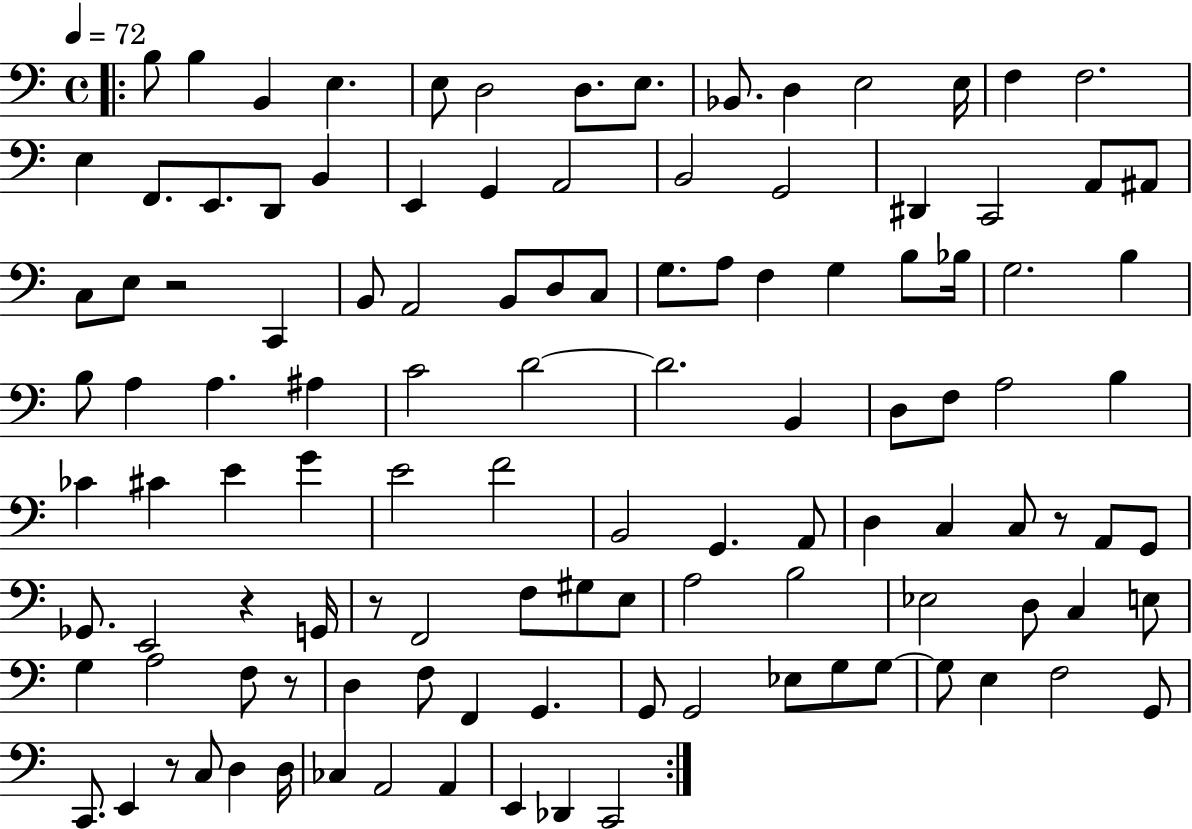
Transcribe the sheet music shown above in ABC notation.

X:1
T:
M:C
L:1/8
Q:1/4=72
K:C clef=bass
|: B, B,2 B,,2 E,3 | E, D,4 D,3/2 E,3/2 | _B,,3/2 D,2 E,4 E,/2 | F,2 F,6 |
E,2 F,,3/2 E,,3/2 D,, B,,2 | E,,2 G,,2 A,,4 | B,,4 G,,4 | ^D,,2 C,,4 A,, ^A,, |
C, E, z4 C,,2 | B,, A,,4 B,, D, C, | G,3/2 A, F,2 G,2 B, _B,/2 | G,6 B,2 |
B, A,2 A,3 ^A,2 | C4 D4- | D6 B,,2 | D, F, A,4 B,2 |
_C2 ^C2 E2 G2 | E4 F4 | B,,4 G,,3 A,, | D,2 C,2 C, z A,, G,, |
_G,,3/2 E,,4 z2 =G,,/2 | z F,,4 F, ^G, E, | A,4 B,4 | _E,4 D, C,2 =E, |
G,2 A,4 F, z | D,2 F, F,,2 G,,3 | G,, G,,4 _E, G, G,- | G, E,2 F,4 G,, |
C,,3/2 E,,2 z C, D,2 D,/2 | _C,2 A,,4 A,,2 | E,,2 _D,,2 C,,4 :|